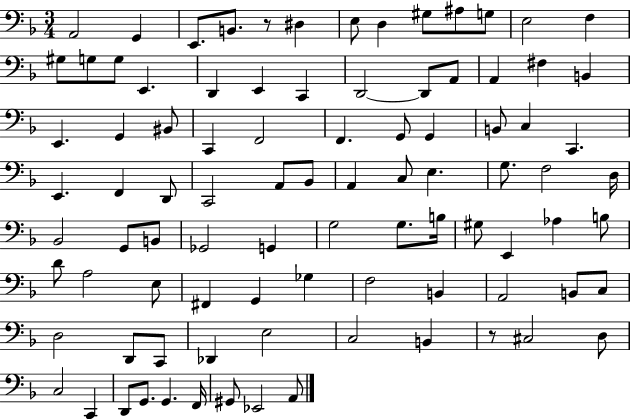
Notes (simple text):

A2/h G2/q E2/e. B2/e. R/e D#3/q E3/e D3/q G#3/e A#3/e G3/e E3/h F3/q G#3/e G3/e G3/e E2/q. D2/q E2/q C2/q D2/h D2/e A2/e A2/q F#3/q B2/q E2/q. G2/q B#2/e C2/q F2/h F2/q. G2/e G2/q B2/e C3/q C2/q. E2/q. F2/q D2/e C2/h A2/e Bb2/e A2/q C3/e E3/q. G3/e. F3/h D3/s Bb2/h G2/e B2/e Gb2/h G2/q G3/h G3/e. B3/s G#3/e E2/q Ab3/q B3/e D4/e A3/h E3/e F#2/q G2/q Gb3/q F3/h B2/q A2/h B2/e C3/e D3/h D2/e C2/e Db2/q E3/h C3/h B2/q R/e C#3/h D3/e C3/h C2/q D2/e G2/e. G2/q. F2/s G#2/e Eb2/h A2/e